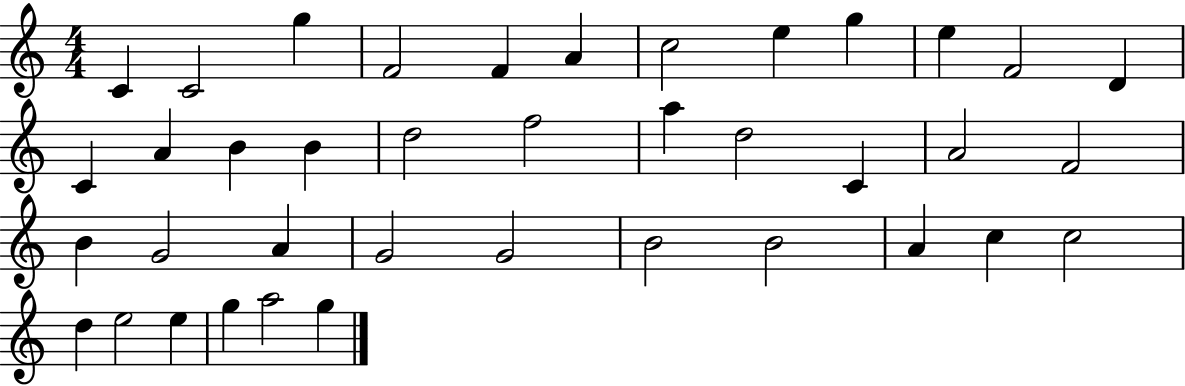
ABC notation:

X:1
T:
M:4/4
L:1/8
K:C
C2 C4 g2 | F4 F2 A2 | c4 e2 g2 | e2 F4 D2 |
C2 A2 B2 B2 | d4 f4 | a2 d4 C2 | A4 F4 |
B2 G4 A2 | G4 G4 | B4 B4 | A2 c2 c4 |
d2 e4 e2 | g2 a4 g2 |]